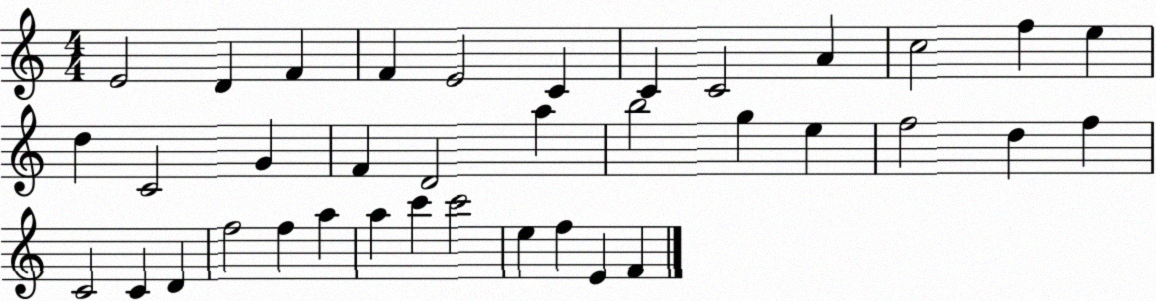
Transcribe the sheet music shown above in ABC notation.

X:1
T:
M:4/4
L:1/8
K:C
E4 D2 F2 | F2 E4 C2 | C2 C4 A2 | c4 f2 e2 |
d2 C4 G2 | F2 D4 a2 | b4 g2 e2 | f4 d2 f2 |
C4 C2 D2 | f4 f2 a2 | a2 c'2 c'4 | e2 f2 E2 F2 |]